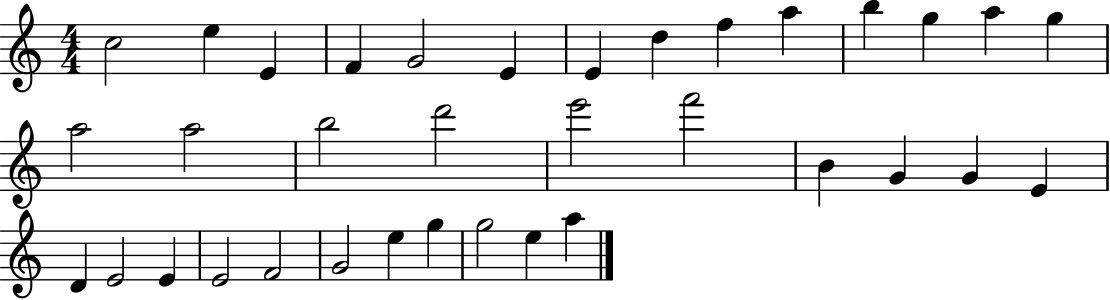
C5/h E5/q E4/q F4/q G4/h E4/q E4/q D5/q F5/q A5/q B5/q G5/q A5/q G5/q A5/h A5/h B5/h D6/h E6/h F6/h B4/q G4/q G4/q E4/q D4/q E4/h E4/q E4/h F4/h G4/h E5/q G5/q G5/h E5/q A5/q